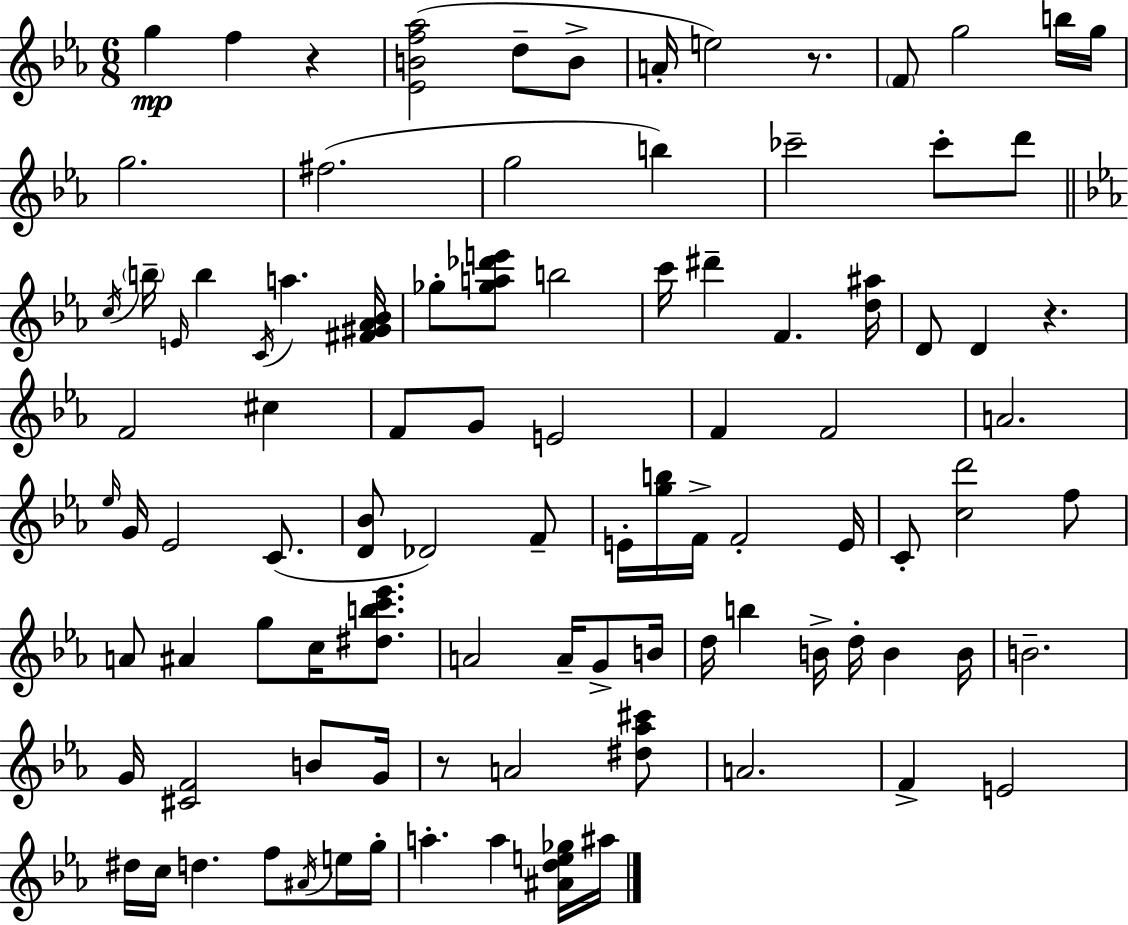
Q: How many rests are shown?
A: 4